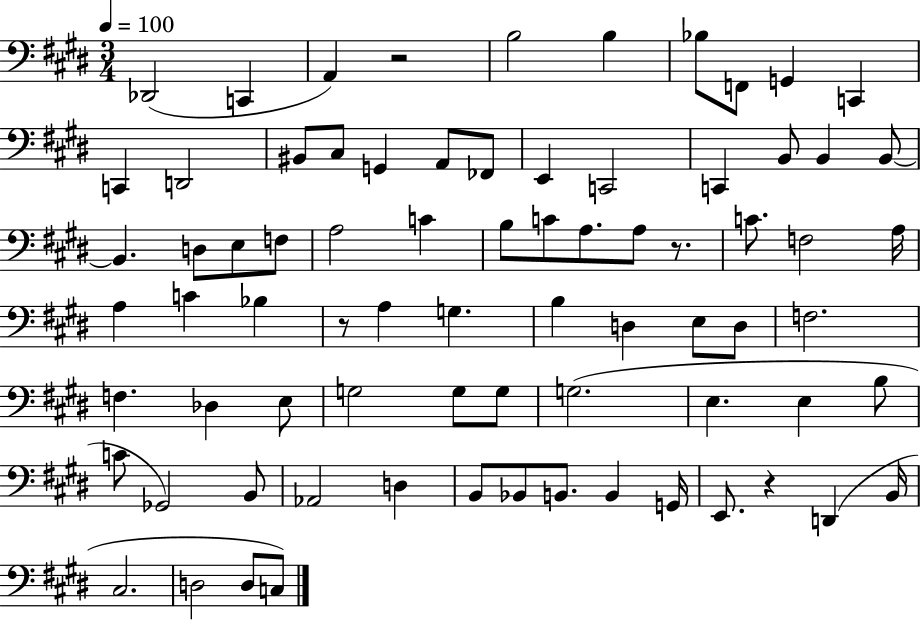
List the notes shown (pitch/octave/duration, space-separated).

Db2/h C2/q A2/q R/h B3/h B3/q Bb3/e F2/e G2/q C2/q C2/q D2/h B#2/e C#3/e G2/q A2/e Fb2/e E2/q C2/h C2/q B2/e B2/q B2/e B2/q. D3/e E3/e F3/e A3/h C4/q B3/e C4/e A3/e. A3/e R/e. C4/e. F3/h A3/s A3/q C4/q Bb3/q R/e A3/q G3/q. B3/q D3/q E3/e D3/e F3/h. F3/q. Db3/q E3/e G3/h G3/e G3/e G3/h. E3/q. E3/q B3/e C4/e Gb2/h B2/e Ab2/h D3/q B2/e Bb2/e B2/e. B2/q G2/s E2/e. R/q D2/q B2/s C#3/h. D3/h D3/e C3/e